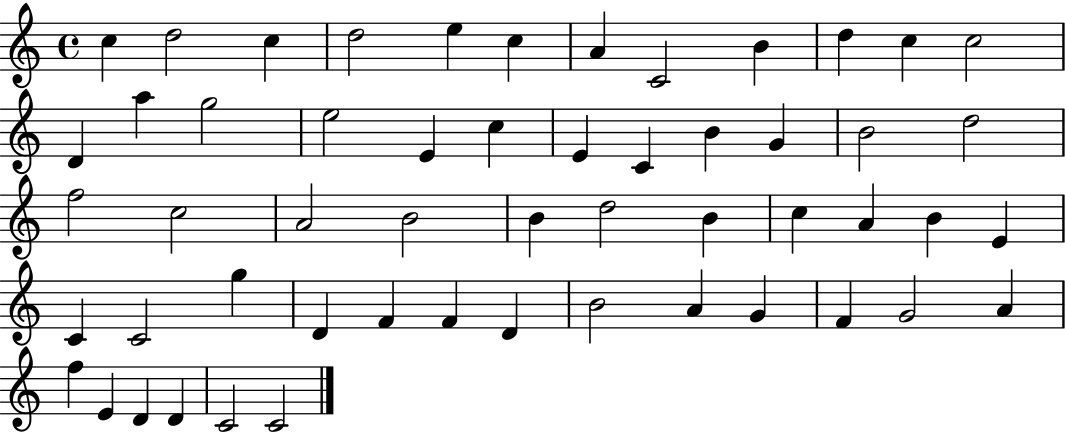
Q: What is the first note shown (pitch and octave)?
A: C5